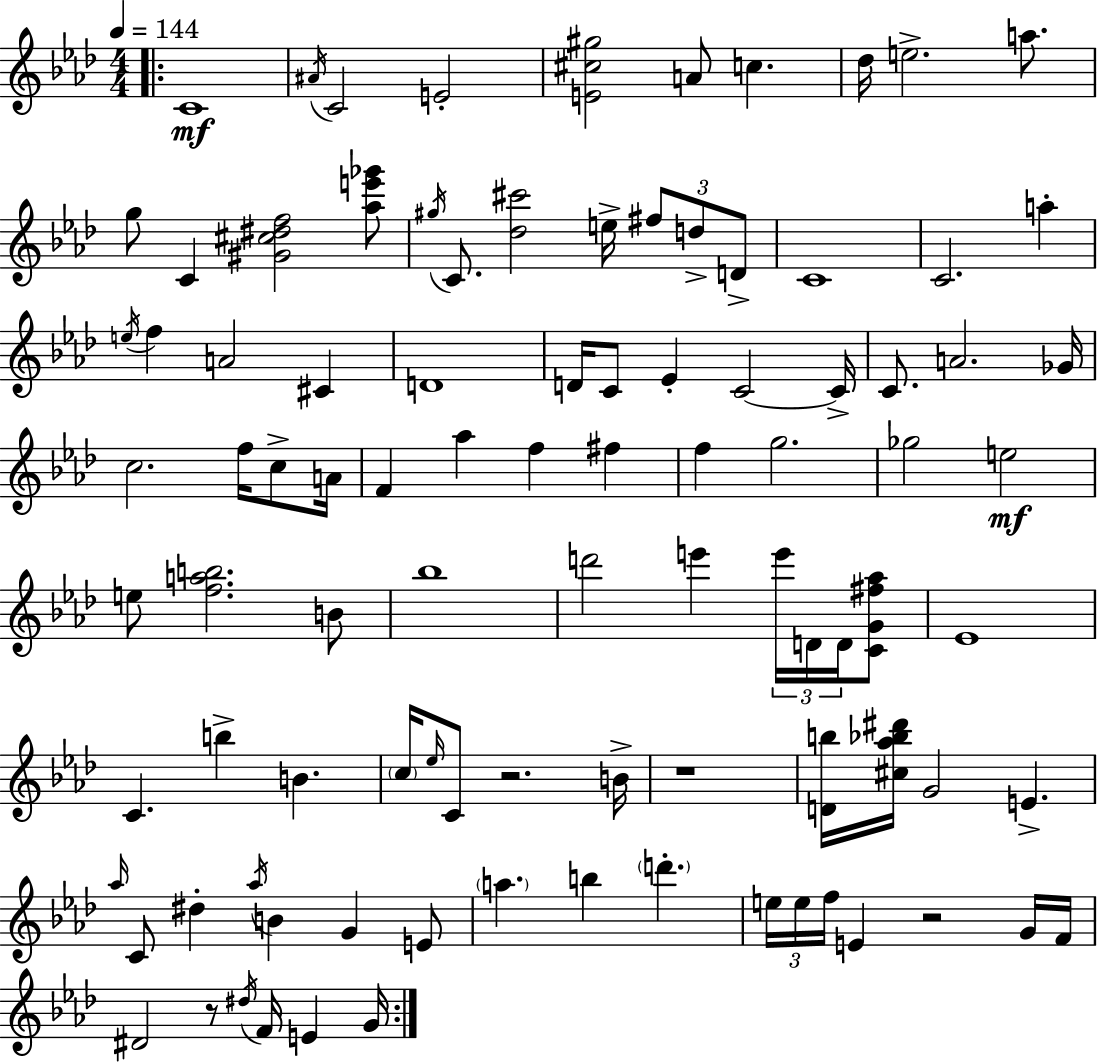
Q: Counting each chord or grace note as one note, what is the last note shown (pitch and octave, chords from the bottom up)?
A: G4